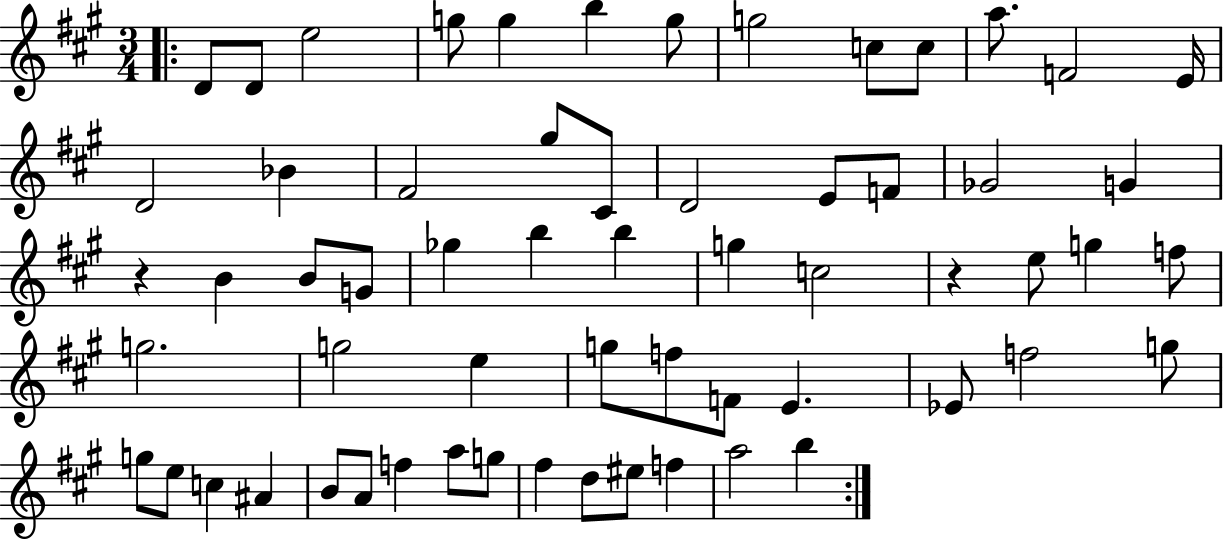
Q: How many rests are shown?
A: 2